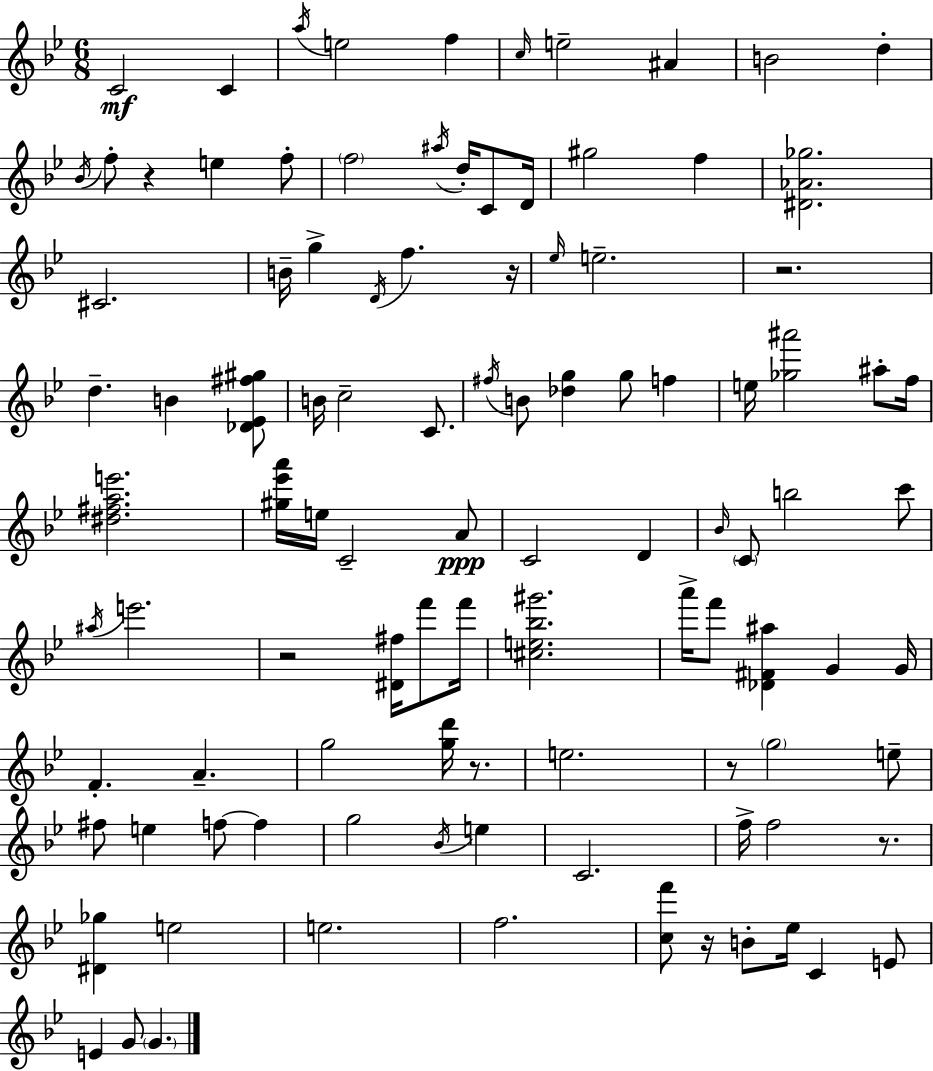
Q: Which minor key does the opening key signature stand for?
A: G minor